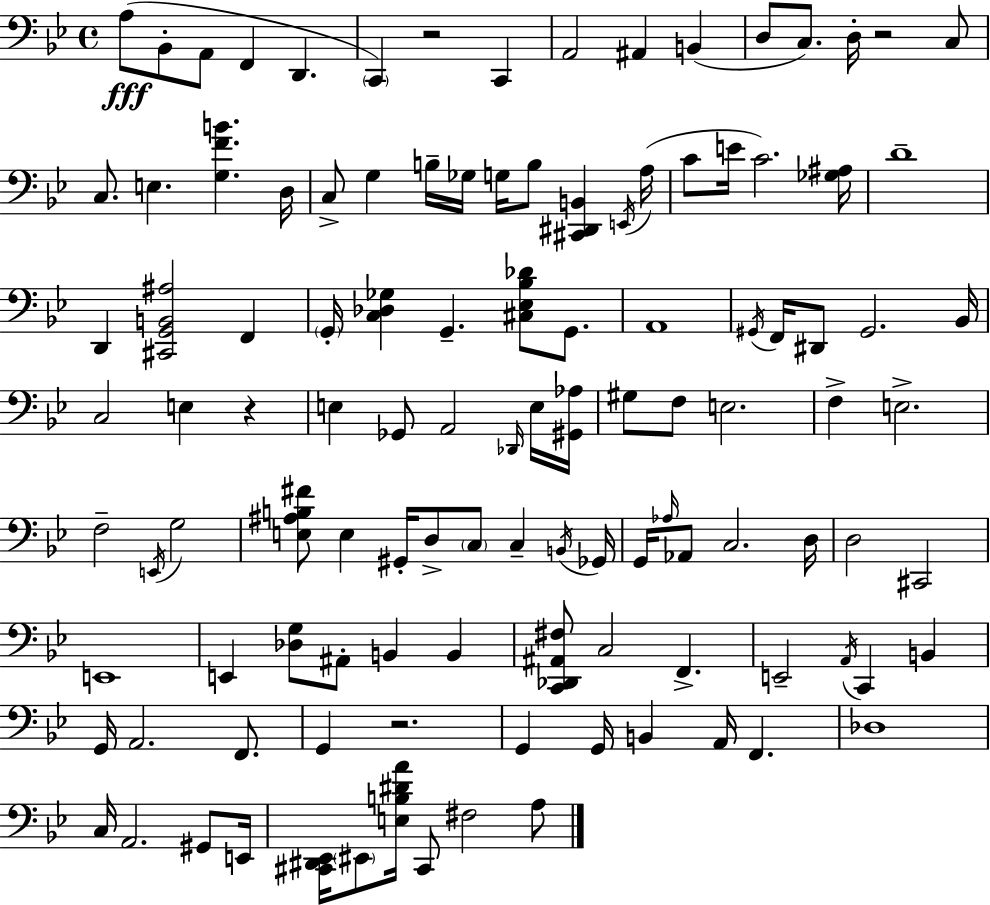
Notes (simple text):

A3/e Bb2/e A2/e F2/q D2/q. C2/q R/h C2/q A2/h A#2/q B2/q D3/e C3/e. D3/s R/h C3/e C3/e. E3/q. [G3,F4,B4]/q. D3/s C3/e G3/q B3/s Gb3/s G3/s B3/e [C#2,D#2,B2]/q {E2/s} A3/s C4/e E4/s C4/h. [Gb3,A#3]/s D4/w D2/q [C#2,G2,B2,A#3]/h F2/q G2/s [C3,Db3,Gb3]/q G2/q. [C#3,Eb3,Bb3,Db4]/e G2/e. A2/w {G#2/s} F2/s D#2/e G#2/h. Bb2/s C3/h E3/q R/q E3/q Gb2/e A2/h {Db2/s} E3/s [G#2,Ab3]/s G#3/e F3/e E3/h. F3/q E3/h. F3/h {E2/s} G3/h [E3,A#3,B3,F#4]/e E3/q G#2/s D3/e C3/e C3/q {B2/s} Gb2/s G2/s {Ab3/s} Ab2/e C3/h. D3/s D3/h C#2/h E2/w E2/q [Db3,G3]/e A#2/e B2/q B2/q [C2,Db2,A#2,F#3]/e C3/h F2/q. E2/h {A2/s} C2/q B2/q G2/s A2/h. F2/e. G2/q R/h. G2/q G2/s B2/q A2/s F2/q. Db3/w C3/s A2/h. G#2/e E2/s [C#2,D#2,Eb2]/s E#2/e [E3,B3,D#4,A4]/s C#2/e F#3/h A3/e